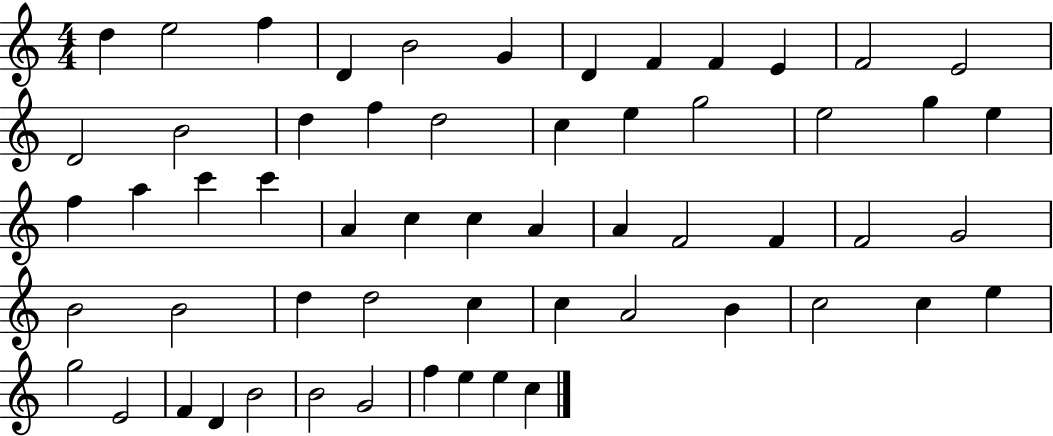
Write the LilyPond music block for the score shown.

{
  \clef treble
  \numericTimeSignature
  \time 4/4
  \key c \major
  d''4 e''2 f''4 | d'4 b'2 g'4 | d'4 f'4 f'4 e'4 | f'2 e'2 | \break d'2 b'2 | d''4 f''4 d''2 | c''4 e''4 g''2 | e''2 g''4 e''4 | \break f''4 a''4 c'''4 c'''4 | a'4 c''4 c''4 a'4 | a'4 f'2 f'4 | f'2 g'2 | \break b'2 b'2 | d''4 d''2 c''4 | c''4 a'2 b'4 | c''2 c''4 e''4 | \break g''2 e'2 | f'4 d'4 b'2 | b'2 g'2 | f''4 e''4 e''4 c''4 | \break \bar "|."
}